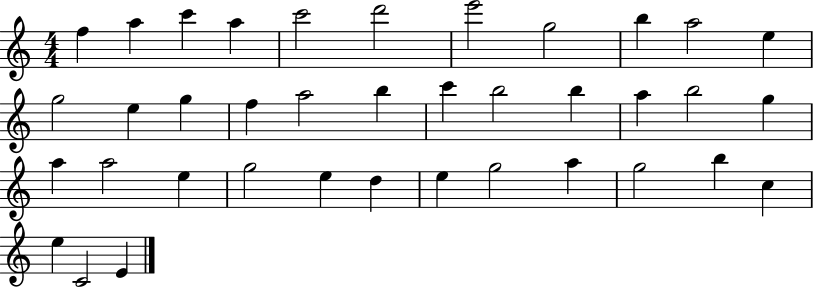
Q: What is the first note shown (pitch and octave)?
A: F5